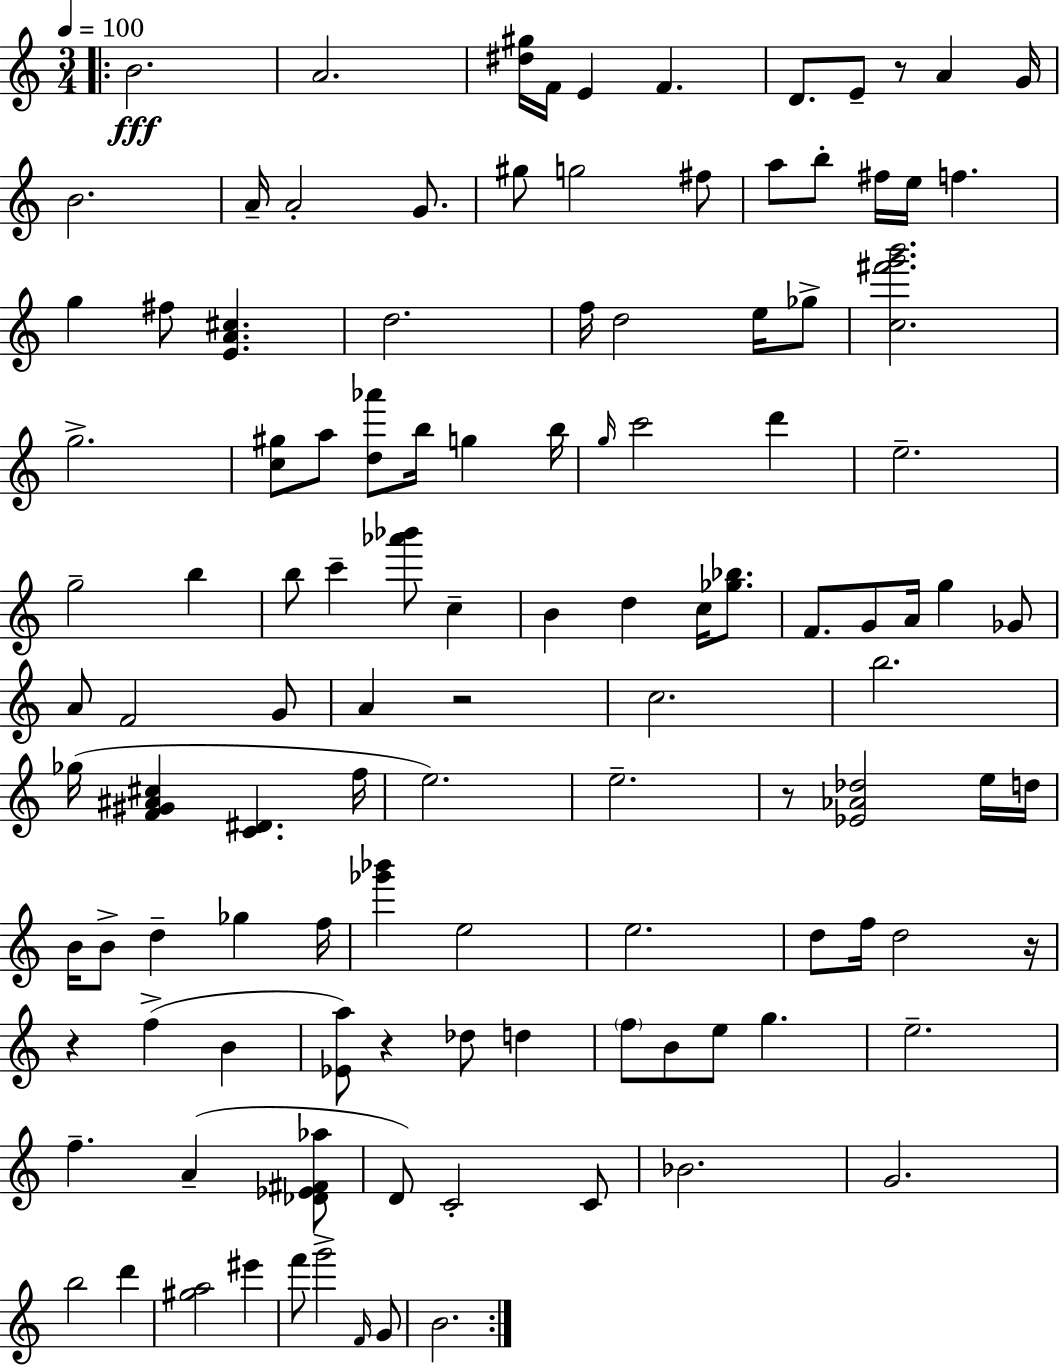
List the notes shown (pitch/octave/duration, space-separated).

B4/h. A4/h. [D#5,G#5]/s F4/s E4/q F4/q. D4/e. E4/e R/e A4/q G4/s B4/h. A4/s A4/h G4/e. G#5/e G5/h F#5/e A5/e B5/e F#5/s E5/s F5/q. G5/q F#5/e [E4,A4,C#5]/q. D5/h. F5/s D5/h E5/s Gb5/e [C5,F#6,G6,B6]/h. G5/h. [C5,G#5]/e A5/e [D5,Ab6]/e B5/s G5/q B5/s {G5/s} C6/h D6/q E5/h. G5/h B5/q B5/e C6/q [Ab6,Bb6]/e C5/q B4/q D5/q C5/s [Gb5,Bb5]/e. F4/e. G4/e A4/s G5/q Gb4/e A4/e F4/h G4/e A4/q R/h C5/h. B5/h. Gb5/s [F4,G#4,A#4,C#5]/q [C4,D#4]/q. F5/s E5/h. E5/h. R/e [Eb4,Ab4,Db5]/h E5/s D5/s B4/s B4/e D5/q Gb5/q F5/s [Gb6,Bb6]/q E5/h E5/h. D5/e F5/s D5/h R/s R/q F5/q B4/q [Eb4,A5]/e R/q Db5/e D5/q F5/e B4/e E5/e G5/q. E5/h. F5/q. A4/q [Db4,Eb4,F#4,Ab5]/e D4/e C4/h C4/e Bb4/h. G4/h. B5/h D6/q [G#5,A5]/h E#6/q F6/e G6/h {F4/s} G4/e B4/h.